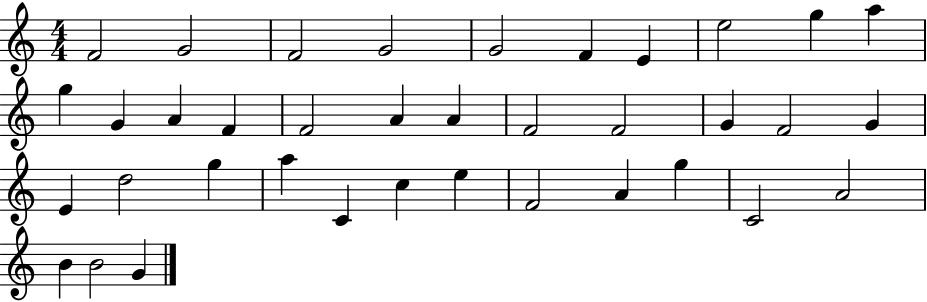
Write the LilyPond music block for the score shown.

{
  \clef treble
  \numericTimeSignature
  \time 4/4
  \key c \major
  f'2 g'2 | f'2 g'2 | g'2 f'4 e'4 | e''2 g''4 a''4 | \break g''4 g'4 a'4 f'4 | f'2 a'4 a'4 | f'2 f'2 | g'4 f'2 g'4 | \break e'4 d''2 g''4 | a''4 c'4 c''4 e''4 | f'2 a'4 g''4 | c'2 a'2 | \break b'4 b'2 g'4 | \bar "|."
}